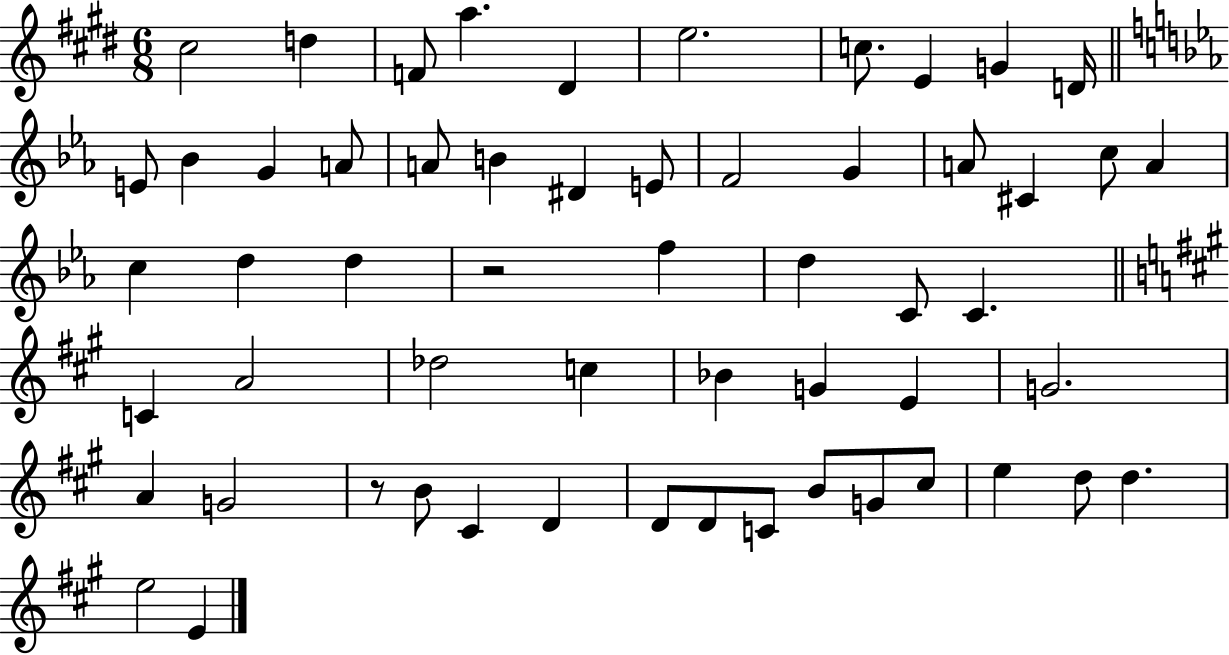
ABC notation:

X:1
T:
M:6/8
L:1/8
K:E
c4 =d2 | =F a3 D2 | e6 | =c3/2 E2 =G2 =D/2 ||
K:Eb
=E B2 G2 =A | =A =B2 ^D2 =E | F4 G2 | =A ^C2 =c =A2 |
c2 d2 d2 | z4 f2 | d2 C C3 ||
K:A
=C2 A4 | _d4 =c2 | _B2 =G2 E2 | =G6 |
A2 =G4 | z B C2 D2 | D D =C B =G ^c | e2 d d3 |
e4 E2 |]